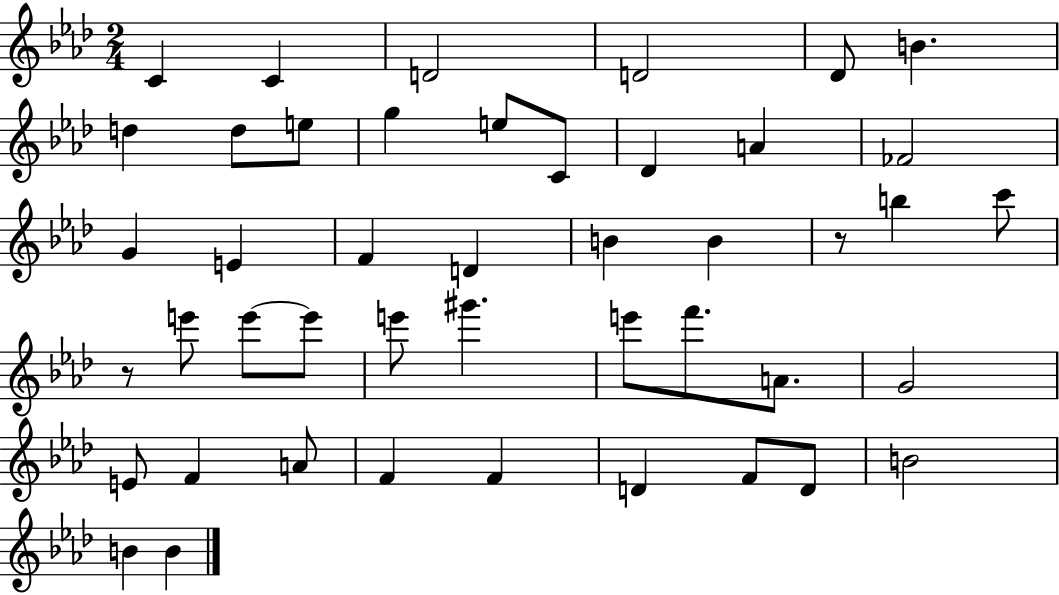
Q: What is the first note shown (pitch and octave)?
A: C4